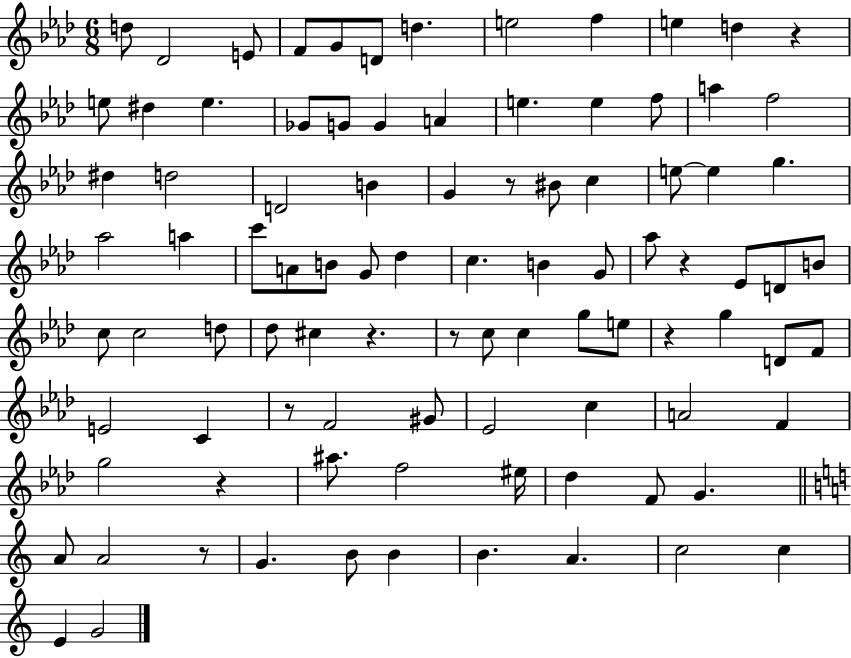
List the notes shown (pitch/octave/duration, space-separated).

D5/e Db4/h E4/e F4/e G4/e D4/e D5/q. E5/h F5/q E5/q D5/q R/q E5/e D#5/q E5/q. Gb4/e G4/e G4/q A4/q E5/q. E5/q F5/e A5/q F5/h D#5/q D5/h D4/h B4/q G4/q R/e B#4/e C5/q E5/e E5/q G5/q. Ab5/h A5/q C6/e A4/e B4/e G4/e Db5/q C5/q. B4/q G4/e Ab5/e R/q Eb4/e D4/e B4/e C5/e C5/h D5/e Db5/e C#5/q R/q. R/e C5/e C5/q G5/e E5/e R/q G5/q D4/e F4/e E4/h C4/q R/e F4/h G#4/e Eb4/h C5/q A4/h F4/q G5/h R/q A#5/e. F5/h E#5/s Db5/q F4/e G4/q. A4/e A4/h R/e G4/q. B4/e B4/q B4/q. A4/q. C5/h C5/q E4/q G4/h